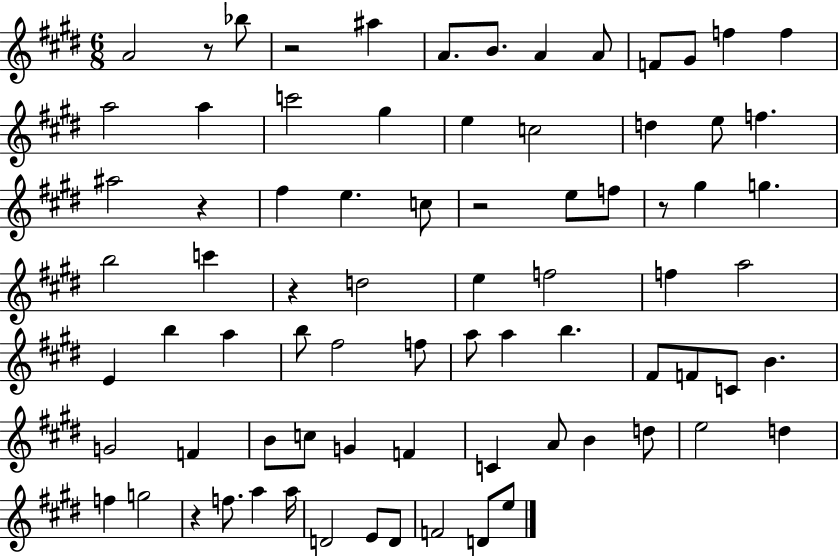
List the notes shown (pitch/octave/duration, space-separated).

A4/h R/e Bb5/e R/h A#5/q A4/e. B4/e. A4/q A4/e F4/e G#4/e F5/q F5/q A5/h A5/q C6/h G#5/q E5/q C5/h D5/q E5/e F5/q. A#5/h R/q F#5/q E5/q. C5/e R/h E5/e F5/e R/e G#5/q G5/q. B5/h C6/q R/q D5/h E5/q F5/h F5/q A5/h E4/q B5/q A5/q B5/e F#5/h F5/e A5/e A5/q B5/q. F#4/e F4/e C4/e B4/q. G4/h F4/q B4/e C5/e G4/q F4/q C4/q A4/e B4/q D5/e E5/h D5/q F5/q G5/h R/q F5/e. A5/q A5/s D4/h E4/e D4/e F4/h D4/e E5/e